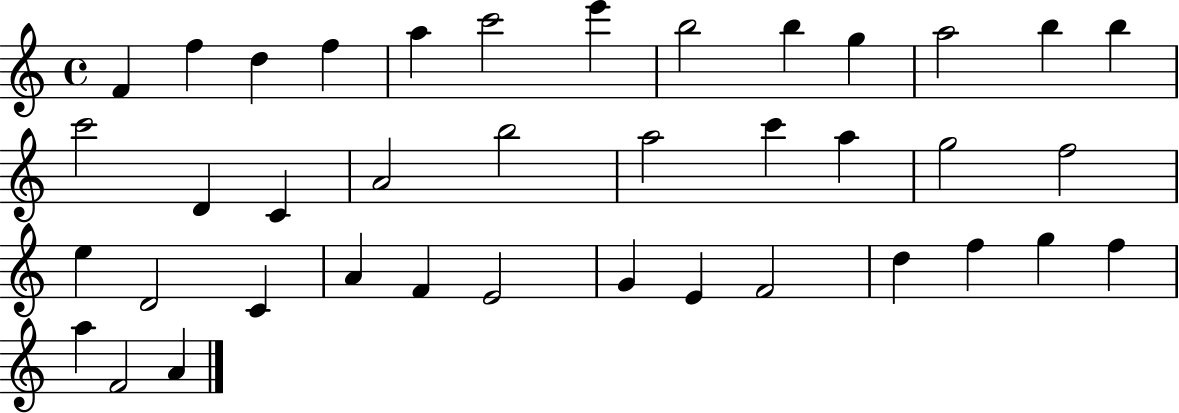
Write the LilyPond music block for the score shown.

{
  \clef treble
  \time 4/4
  \defaultTimeSignature
  \key c \major
  f'4 f''4 d''4 f''4 | a''4 c'''2 e'''4 | b''2 b''4 g''4 | a''2 b''4 b''4 | \break c'''2 d'4 c'4 | a'2 b''2 | a''2 c'''4 a''4 | g''2 f''2 | \break e''4 d'2 c'4 | a'4 f'4 e'2 | g'4 e'4 f'2 | d''4 f''4 g''4 f''4 | \break a''4 f'2 a'4 | \bar "|."
}